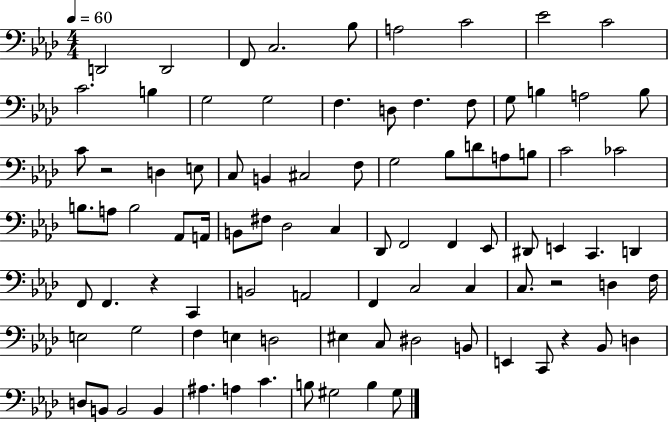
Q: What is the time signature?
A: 4/4